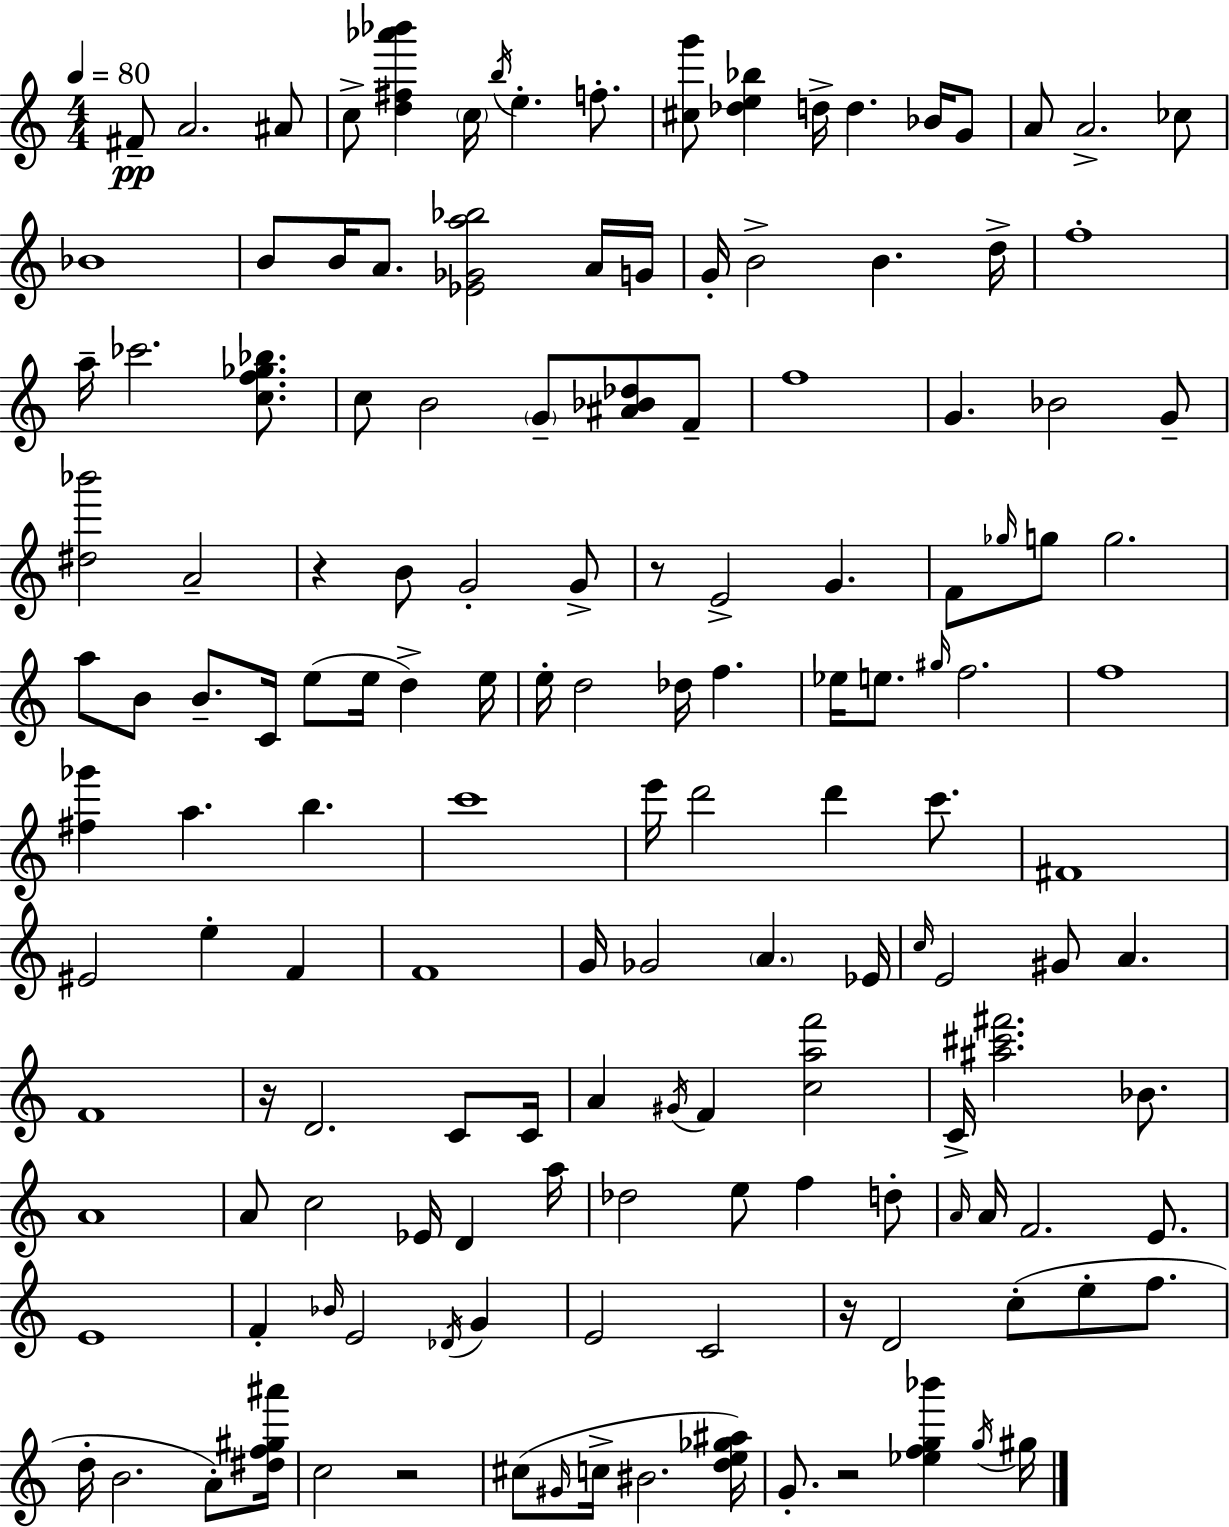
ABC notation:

X:1
T:
M:4/4
L:1/8
Q:1/4=80
K:Am
!pp!!tenuto!^F A6 ^A | !accent!c [d^f_a'_b']2 c/2 {/=b/2} .e3 .=f3/2 | [^cg'] [_de_b]2 !accent!=d/2 =d3 _B/2 G | A !accent!A6 _c |
_B8 | B B/2 A3/2 [_E_Ga_b]4 A/2 =G/2 | .G/2 !accent!B4 B3 !accent!d/2 | .f8 |
!tenuto!a/2 _c'6 [=cf_g_b]3/2 | c B4 !tenuto!G [^A_B_d] !tenuto!F | f8 | G3 _B4 !tenuto!G |
[^d_b']4 !tenuto!A4 | z2 B .G4 !accent!G | z !accent!E4 G3 | F {_g/2} =g =g6 |
a B !tenuto!B3/2 C/2 (e e/2 !accent!d2) e/2 | .e/2 d4 _d/2 f3 | _e/2 =e3/2 {^g/2} f6 | f8 |
[^f_g']2 a3 b3 | c'8 | e'/2 d'4 d'2 c'3/2 | ^F8 |
^E4 .=e2 F2 | F8 | G/2 _G4 A3 _E/2 | {c/2} E4 ^G A3 |
F8 | z/2 D6 C C/2 | A2 {/^G/2} F2 [caf']4 | !accent!C/2 [^a^c'^f']6 _B3/2 |
A8 | A c4 _E/2 D2 a/2 | _d4 e f2 .=d | {A/2} A/2 F6 E3/2 |
E8 | .F2 {_B/2} E4 {/_D/2} G2 | E4 C4 | z/2 D4 (.c .e f3/2 |
.d/2 B6 .A) [^df^g^a']/2 | c4 z4 | (^c {^G/2} !accent!=c/2 ^B6 [de_g^a]/2) | .G3/2 z4 [_efg_b']2 {/g/2} ^g/2 |]